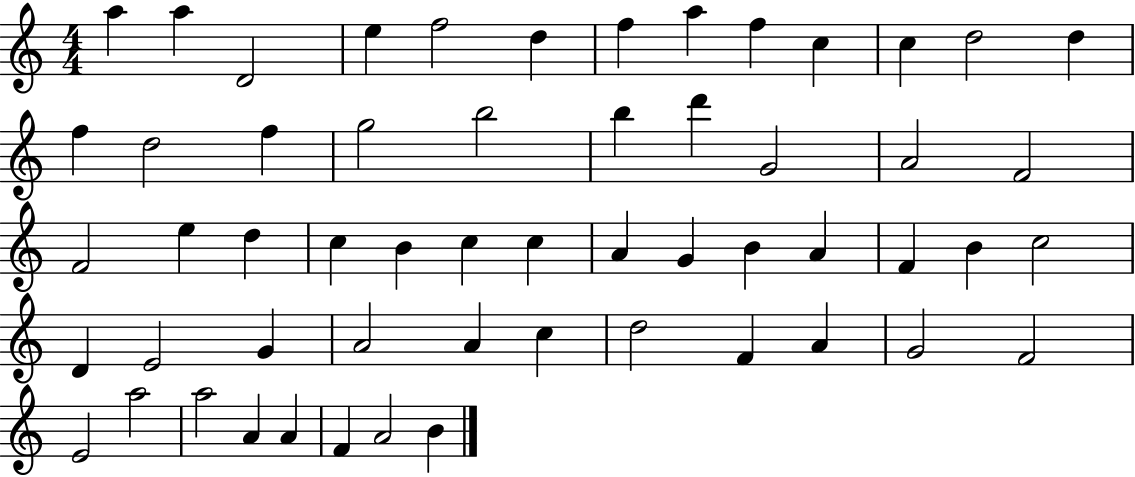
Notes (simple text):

A5/q A5/q D4/h E5/q F5/h D5/q F5/q A5/q F5/q C5/q C5/q D5/h D5/q F5/q D5/h F5/q G5/h B5/h B5/q D6/q G4/h A4/h F4/h F4/h E5/q D5/q C5/q B4/q C5/q C5/q A4/q G4/q B4/q A4/q F4/q B4/q C5/h D4/q E4/h G4/q A4/h A4/q C5/q D5/h F4/q A4/q G4/h F4/h E4/h A5/h A5/h A4/q A4/q F4/q A4/h B4/q